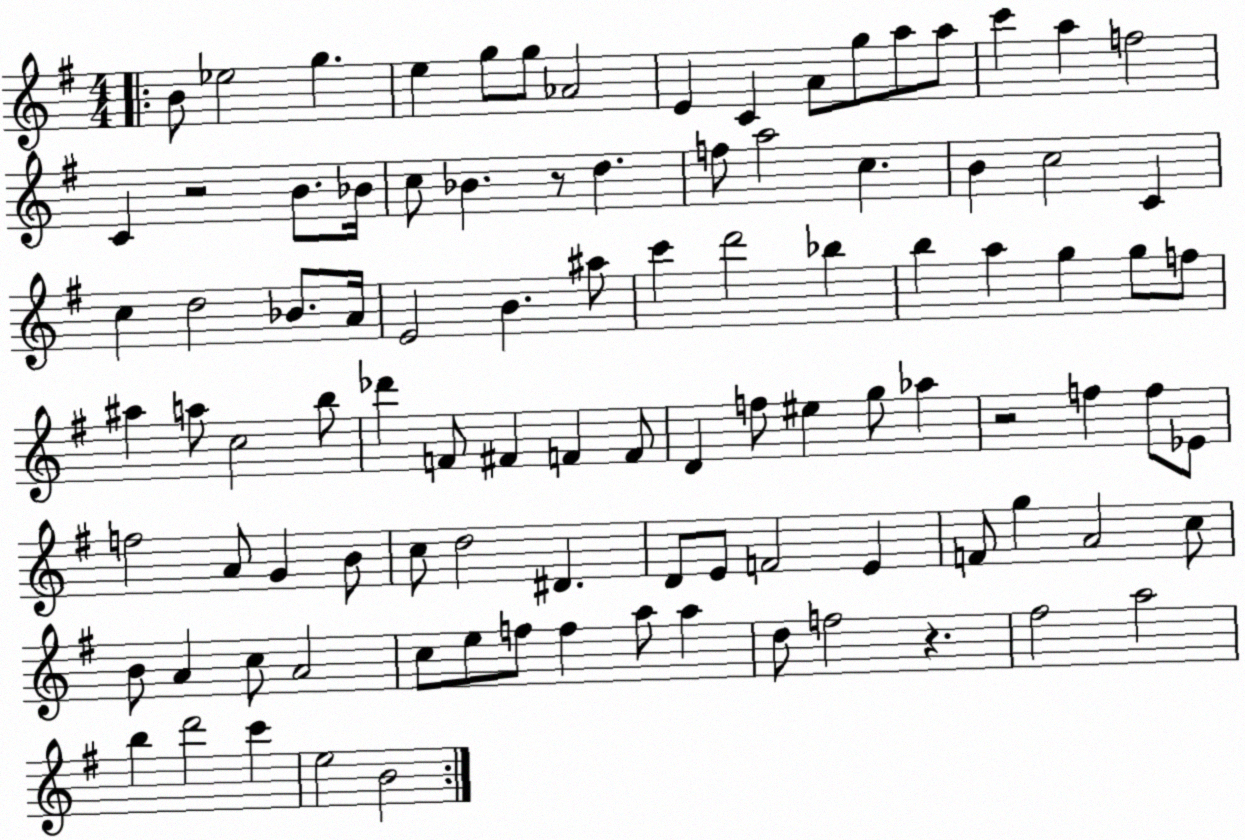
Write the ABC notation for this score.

X:1
T:
M:4/4
L:1/8
K:G
|: B _e4 g3 | e2 g g _A4 | E2 C2 A g a a | c'2 a2 =f4 |
C2 z4 B3/2 _B/2 | c _B3 z d3 | =f a4 c3 | B2 c4 C2 |
c2 d4 _B3/2 A/2 | E4 B3 ^a | c'2 d'4 _b2 | b2 a2 g2 g =f |
^a2 =a c4 b | _d'2 =F ^F2 =F2 =F | D2 =f ^e2 g _a2 | z4 =f2 =f _E |
=f4 A G2 B | c d4 ^D3 | D E =F4 E2 | =F g2 A4 c |
B A2 c A4 | c e =f =f2 a a2 | d =f4 z3 | f4 a4 |
b2 d'4 c'2 | e4 B4 :|